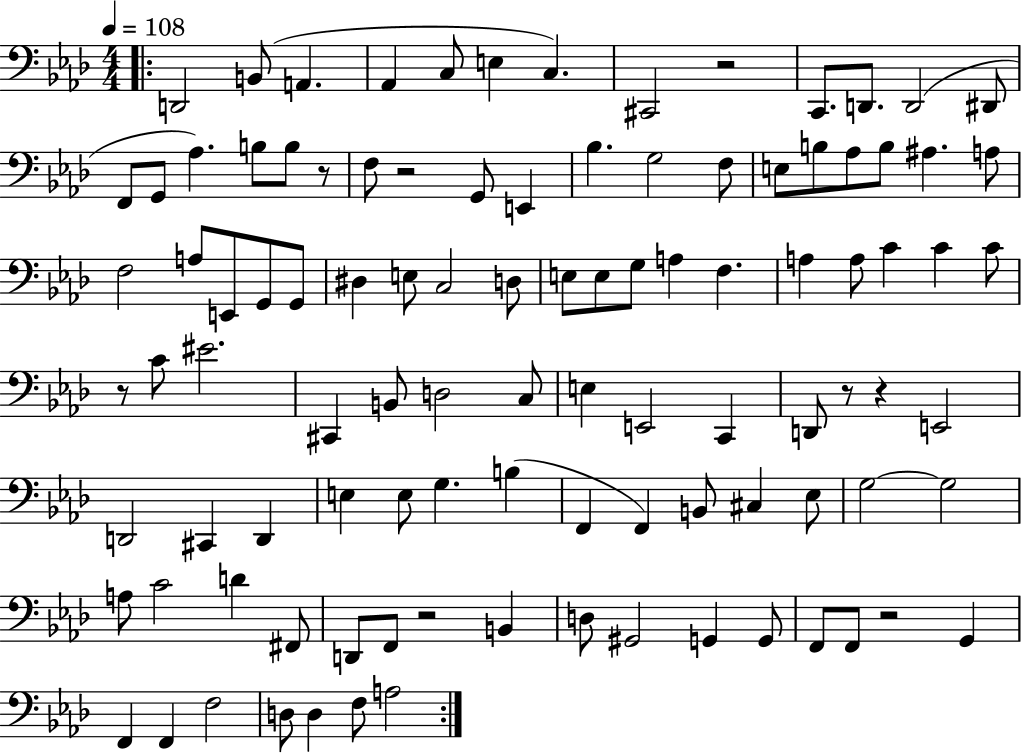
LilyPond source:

{
  \clef bass
  \numericTimeSignature
  \time 4/4
  \key aes \major
  \tempo 4 = 108
  \repeat volta 2 { \bar ".|:" d,2 b,8( a,4. | aes,4 c8 e4 c4.) | cis,2 r2 | c,8. d,8. d,2( dis,8 | \break f,8 g,8 aes4.) b8 b8 r8 | f8 r2 g,8 e,4 | bes4. g2 f8 | e8 b8 aes8 b8 ais4. a8 | \break f2 a8 e,8 g,8 g,8 | dis4 e8 c2 d8 | e8 e8 g8 a4 f4. | a4 a8 c'4 c'4 c'8 | \break r8 c'8 eis'2. | cis,4 b,8 d2 c8 | e4 e,2 c,4 | d,8 r8 r4 e,2 | \break d,2 cis,4 d,4 | e4 e8 g4. b4( | f,4 f,4) b,8 cis4 ees8 | g2~ g2 | \break a8 c'2 d'4 fis,8 | d,8 f,8 r2 b,4 | d8 gis,2 g,4 g,8 | f,8 f,8 r2 g,4 | \break f,4 f,4 f2 | d8 d4 f8 a2 | }
}